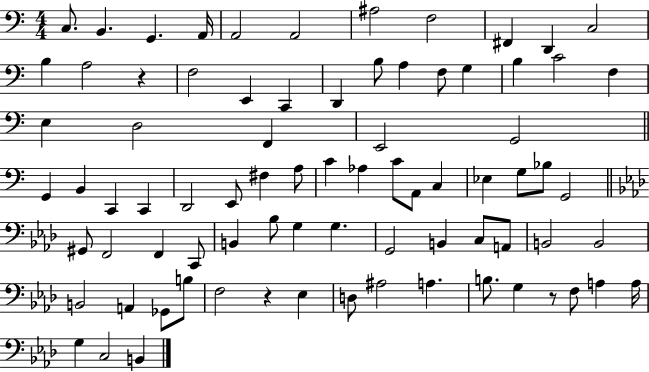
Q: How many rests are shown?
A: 3